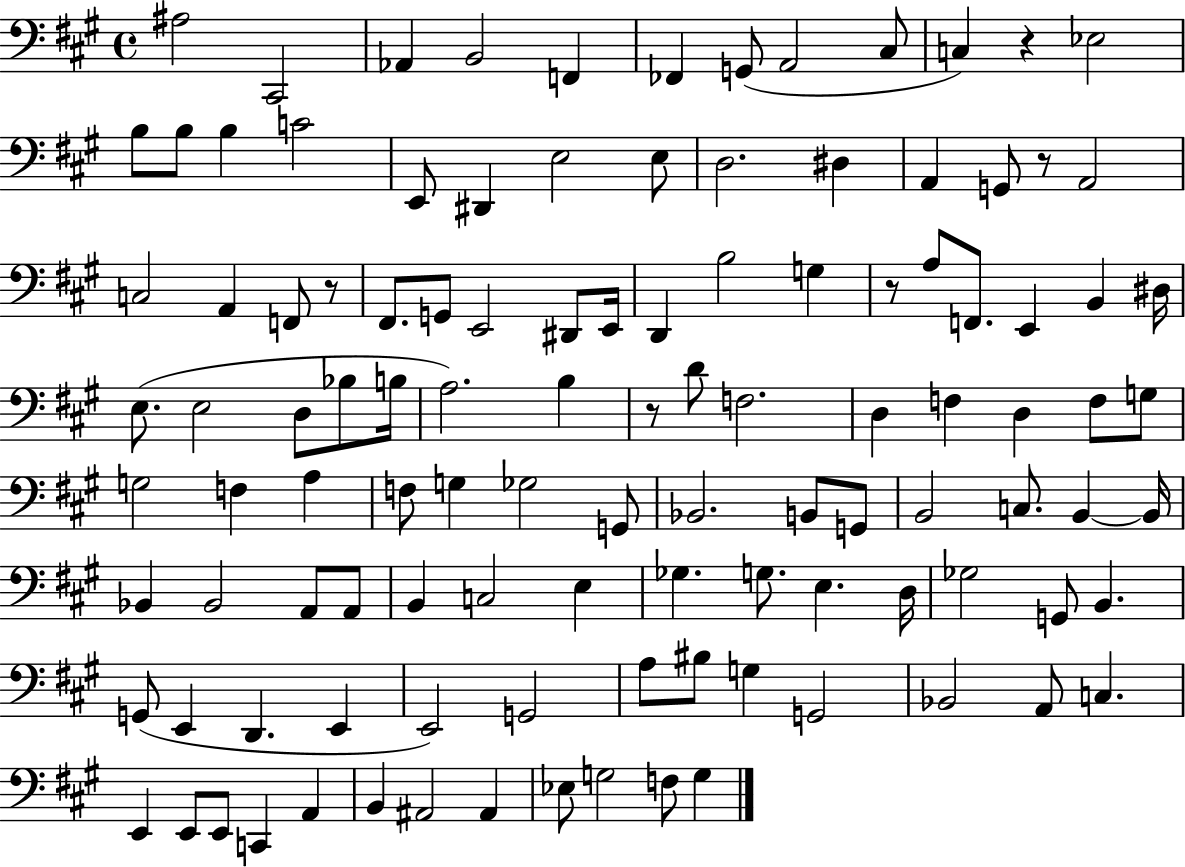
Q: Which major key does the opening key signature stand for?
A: A major